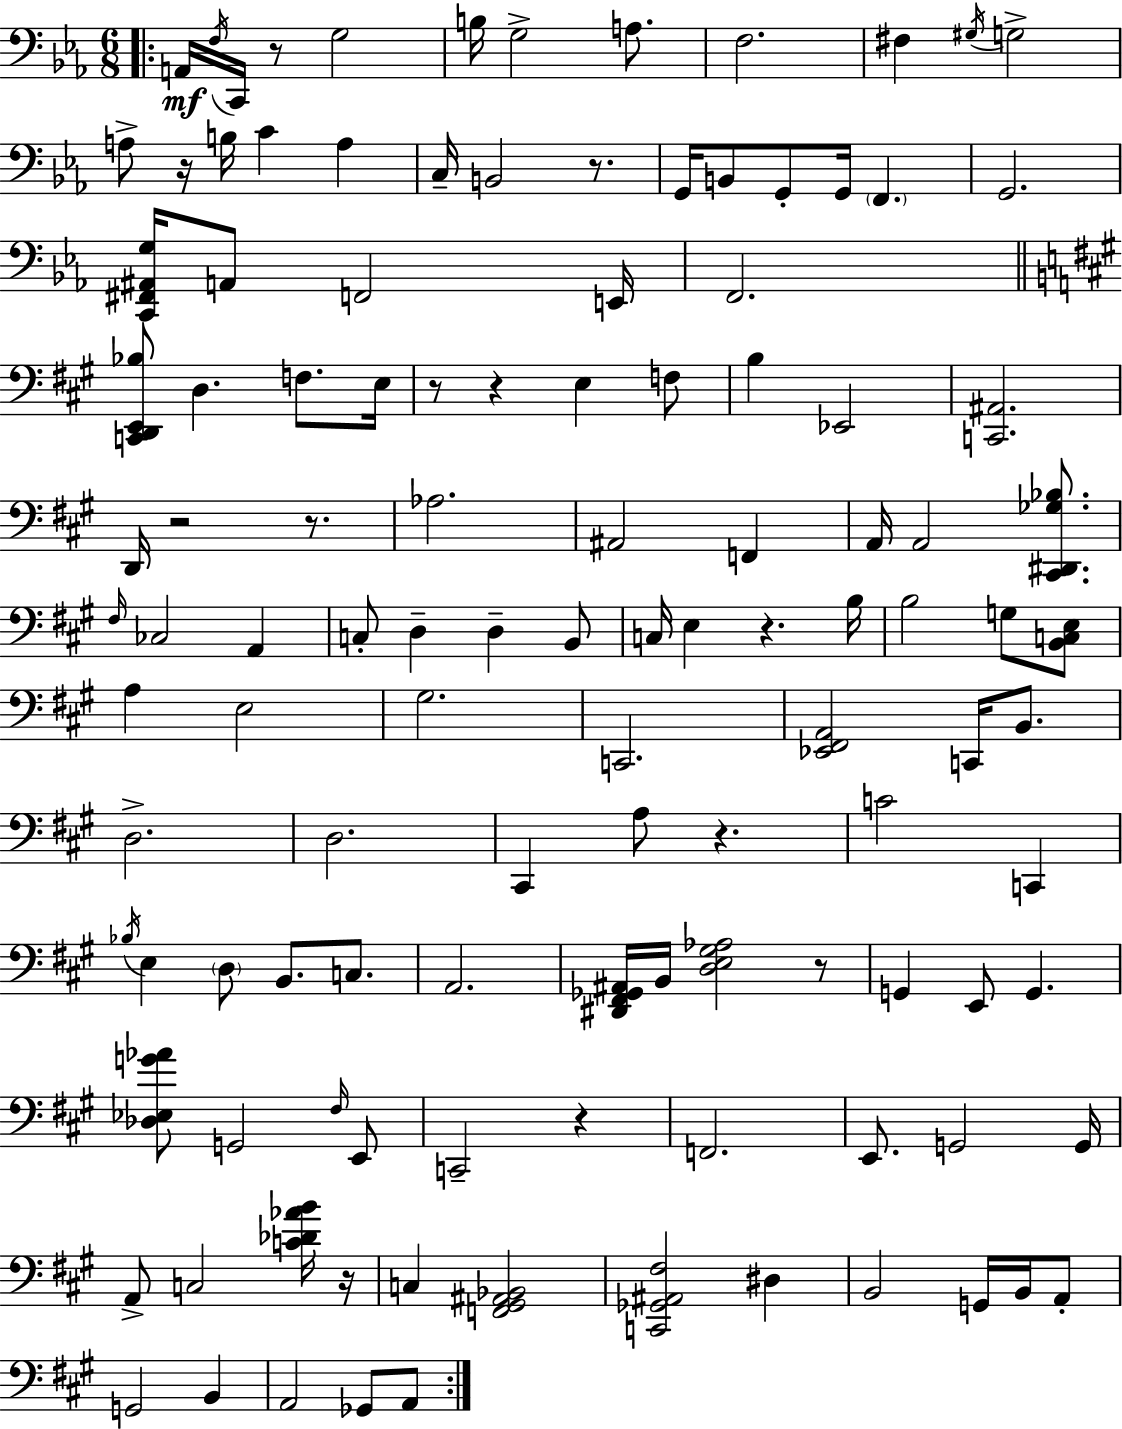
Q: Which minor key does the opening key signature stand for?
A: C minor